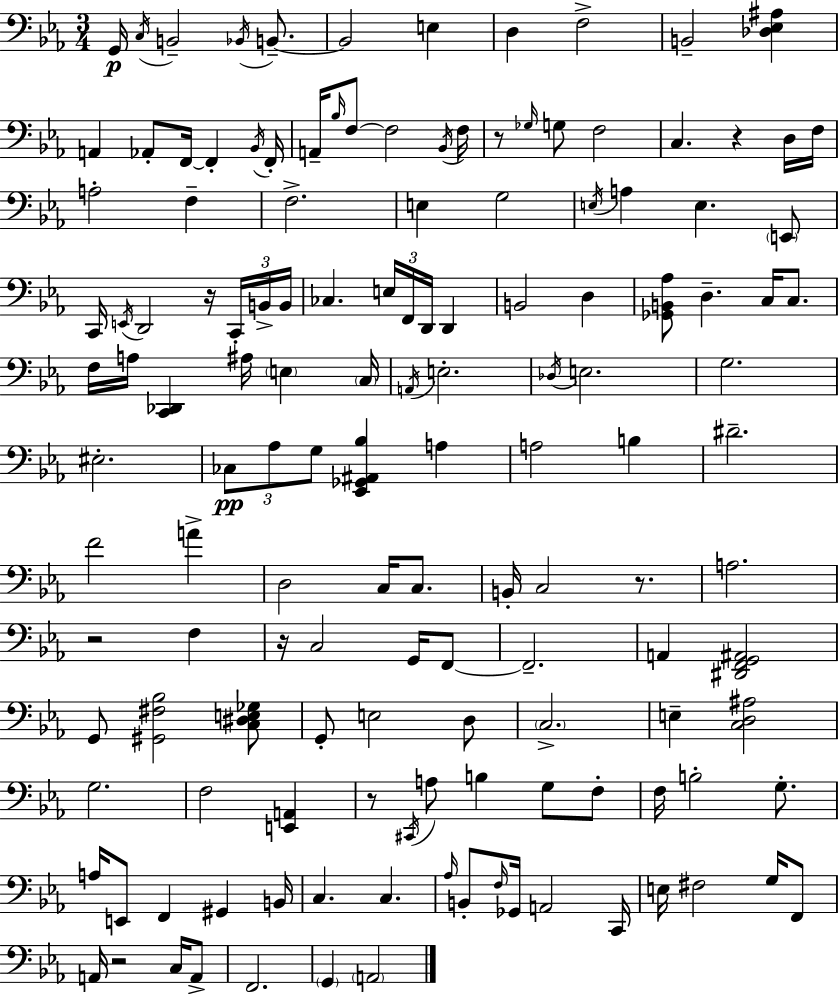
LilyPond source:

{
  \clef bass
  \numericTimeSignature
  \time 3/4
  \key ees \major
  g,16\p \acciaccatura { c16 } b,2-- \acciaccatura { bes,16 } b,8.--~ | b,2 e4 | d4 f2-> | b,2-- <des ees ais>4 | \break a,4 aes,8-. f,16~ f,4-. \acciaccatura { bes,16 } f,16-. | a,16-- \grace { bes16 } f8~ f2 \acciaccatura { bes,16 } f16 | r8 \grace { ges16 } g8 f2 | c4. r4 d16 f16 | \break a2-. f4-- | f2.-> | e4 g2 | \acciaccatura { e16 } a4 e4. \parenthesize e,8 | \break c,16 \acciaccatura { e,16 } d,2 r16 \tuplet 3/2 { c,16-. b,16-> b,16 } | ces4. \tuplet 3/2 { e16 f,16 d,16 } d,4 | b,2 d4 | <ges, b, aes>8 d4.-- c16 c8. | \break f16 a16 <c, des,>4 ais16 \parenthesize e4 \parenthesize c16 | \acciaccatura { a,16 } e2.-. | \acciaccatura { des16 } e2. | g2. | \break eis2.-. | \tuplet 3/2 { ces8\pp aes8 g8 } <ees, ges, ais, bes>4 a4 | a2 b4 | dis'2.-- | \break f'2 a'4-> | d2 c16 c8. | b,16-. c2 r8. | a2. | \break r2 f4 | r16 c2 g,16 f,8~ | f,2.-- | a,4 <dis, f, g, ais,>2 | \break g,8 <gis, fis bes>2 <c dis e ges>8 | g,8-. e2 d8 | \parenthesize c2.-> | e4-- <c d ais>2 | \break g2. | f2 <e, a,>4 | r8 \acciaccatura { cis,16 } a8 b4 g8 f8-. | f16 b2-. g8.-. | \break a16 e,8 f,4 gis,4 b,16 | c4. c4. | \grace { aes16 } b,8-. \grace { f16 } ges,16 a,2 c,16 | e16 fis2 g16 f,8 | \break a,16 r2 c16 a,8-> | f,2. | \parenthesize g,4 \parenthesize a,2 | \bar "|."
}